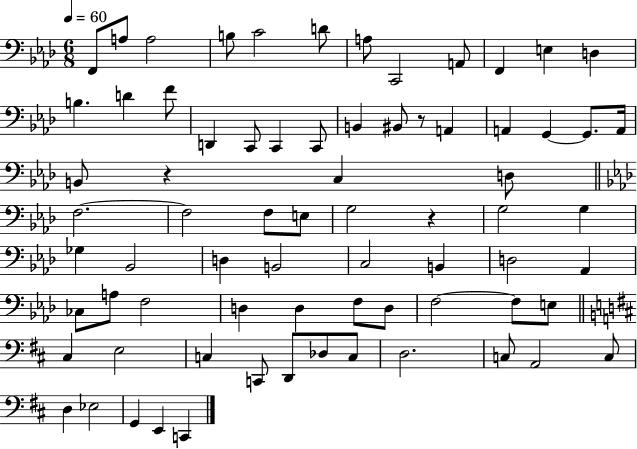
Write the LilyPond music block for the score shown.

{
  \clef bass
  \numericTimeSignature
  \time 6/8
  \key aes \major
  \tempo 4 = 60
  f,8 a8 a2 | b8 c'2 d'8 | a8 c,2 a,8 | f,4 e4 d4 | \break b4. d'4 f'8 | d,4 c,8 c,4 c,8 | b,4 bis,8 r8 a,4 | a,4 g,4~ g,8. a,16 | \break b,8 r4 c4 d8 | \bar "||" \break \key aes \major f2.~ | f2 f8 e8 | g2 r4 | g2 g4 | \break ges4 bes,2 | d4 b,2 | c2 b,4 | d2 aes,4 | \break ces8 a8 f2 | d4 d4 f8 d8 | f2~ f8 e8 | \bar "||" \break \key d \major cis4 e2 | c4 c,8 d,8 des8 c8 | d2. | c8 a,2 c8 | \break d4 ees2 | g,4 e,4 c,4 | \bar "|."
}